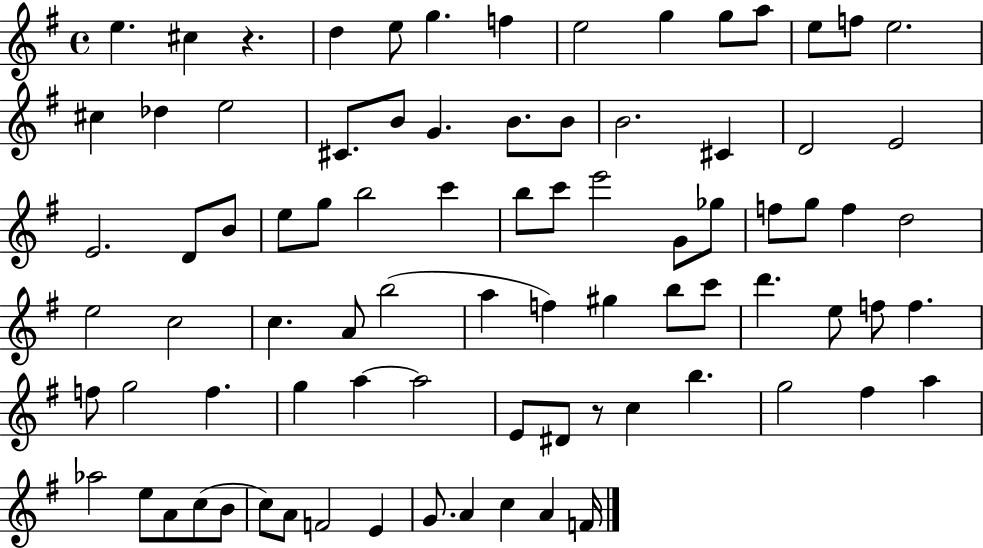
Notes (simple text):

E5/q. C#5/q R/q. D5/q E5/e G5/q. F5/q E5/h G5/q G5/e A5/e E5/e F5/e E5/h. C#5/q Db5/q E5/h C#4/e. B4/e G4/q. B4/e. B4/e B4/h. C#4/q D4/h E4/h E4/h. D4/e B4/e E5/e G5/e B5/h C6/q B5/e C6/e E6/h G4/e Gb5/e F5/e G5/e F5/q D5/h E5/h C5/h C5/q. A4/e B5/h A5/q F5/q G#5/q B5/e C6/e D6/q. E5/e F5/e F5/q. F5/e G5/h F5/q. G5/q A5/q A5/h E4/e D#4/e R/e C5/q B5/q. G5/h F#5/q A5/q Ab5/h E5/e A4/e C5/e B4/e C5/e A4/e F4/h E4/q G4/e. A4/q C5/q A4/q F4/s